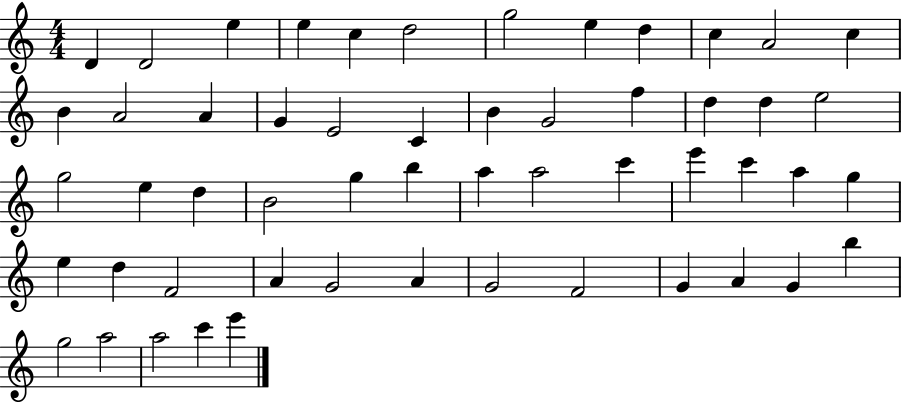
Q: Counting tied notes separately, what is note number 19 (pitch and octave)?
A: B4